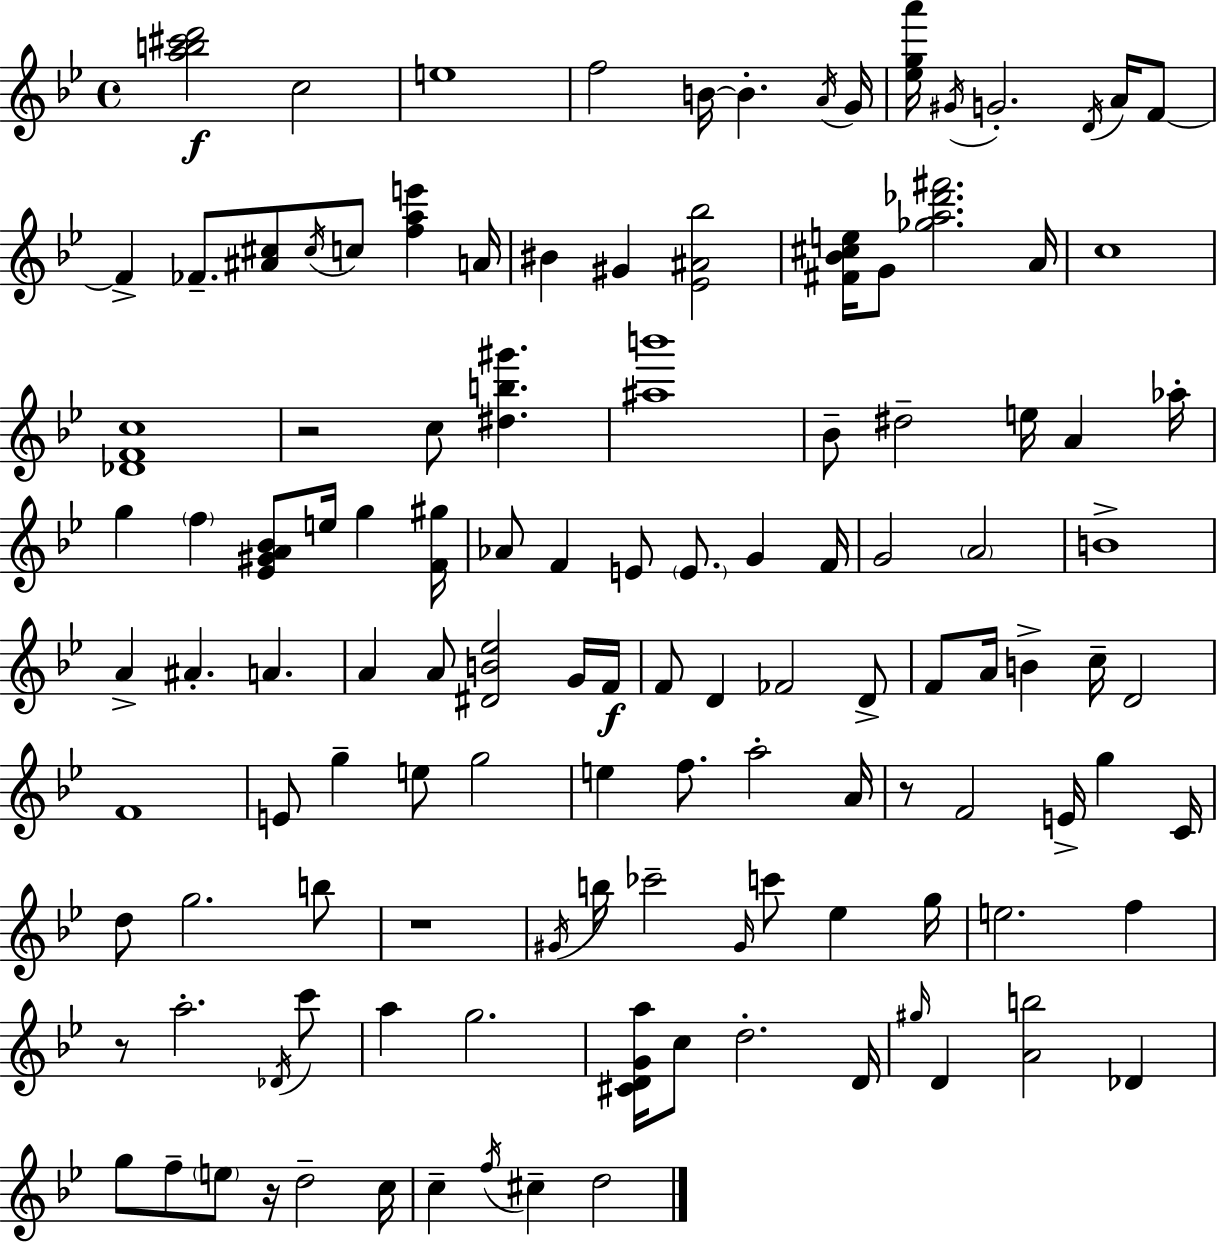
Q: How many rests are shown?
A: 5